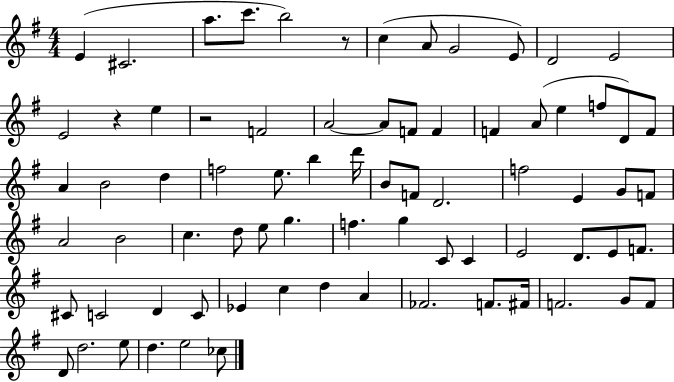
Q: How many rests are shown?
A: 3